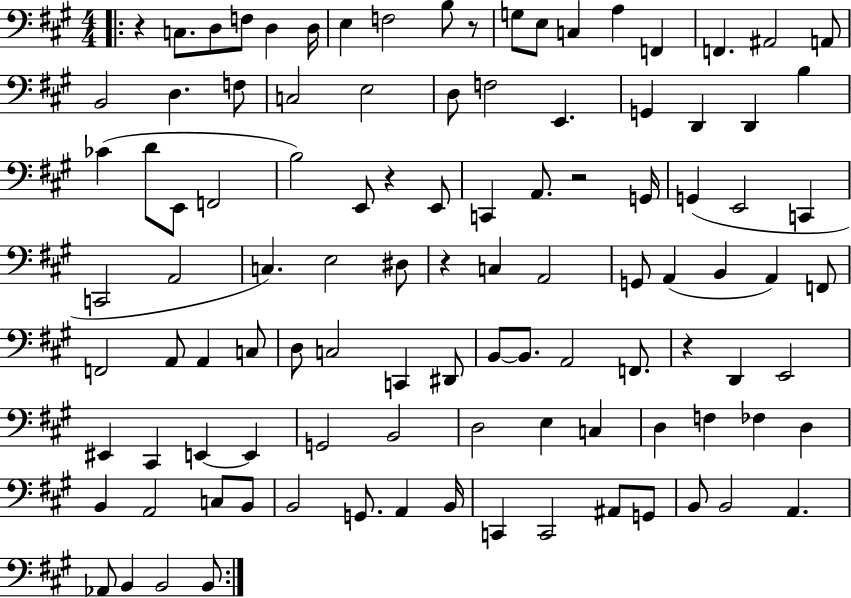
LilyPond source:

{
  \clef bass
  \numericTimeSignature
  \time 4/4
  \key a \major
  \repeat volta 2 { \bar ".|:" r4 c8. d8 f8 d4 d16 | e4 f2 b8 r8 | g8 e8 c4 a4 f,4 | f,4. ais,2 a,8 | \break b,2 d4. f8 | c2 e2 | d8 f2 e,4. | g,4 d,4 d,4 b4 | \break ces'4( d'8 e,8 f,2 | b2) e,8 r4 e,8 | c,4 a,8. r2 g,16 | g,4( e,2 c,4 | \break c,2 a,2 | c4.) e2 dis8 | r4 c4 a,2 | g,8 a,4( b,4 a,4) f,8 | \break f,2 a,8 a,4 c8 | d8 c2 c,4 dis,8 | b,8~ b,8. a,2 f,8. | r4 d,4 e,2 | \break eis,4 cis,4 e,4~ e,4 | g,2 b,2 | d2 e4 c4 | d4 f4 fes4 d4 | \break b,4 a,2 c8 b,8 | b,2 g,8. a,4 b,16 | c,4 c,2 ais,8 g,8 | b,8 b,2 a,4. | \break aes,8 b,4 b,2 b,8 | }
}